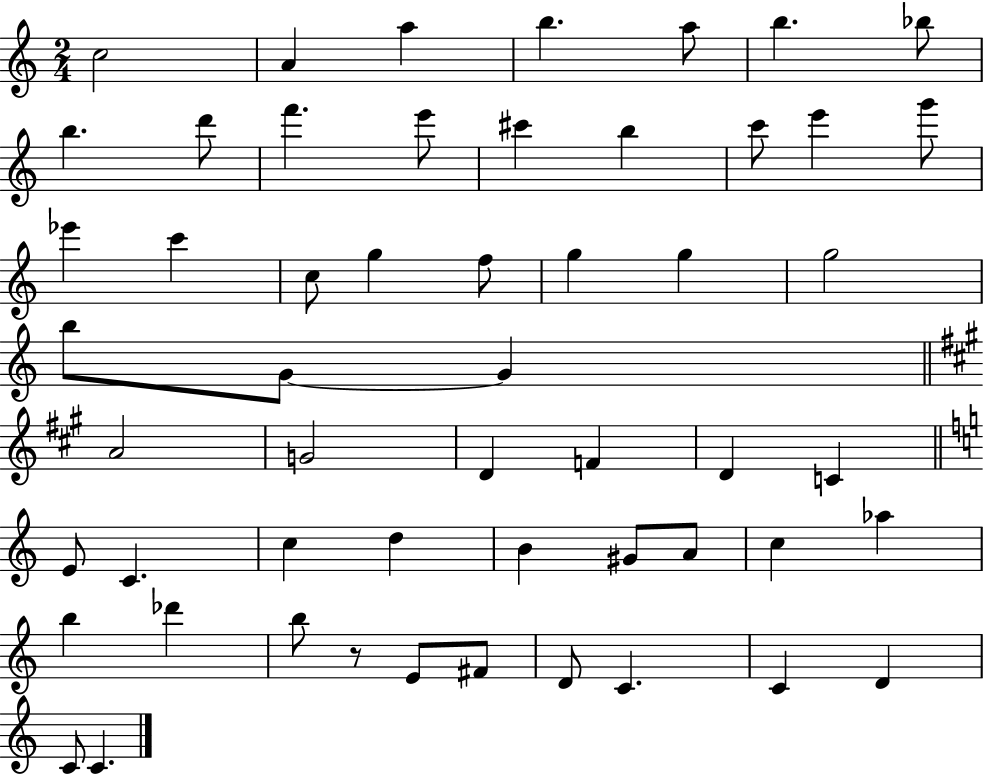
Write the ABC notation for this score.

X:1
T:
M:2/4
L:1/8
K:C
c4 | A2 a2 | b3 a | b3 _b |
b3 d' | f'3 e' | ^c'2 b2 | c' e'2 g' |
_e'2 c'2 | c g2 f | g2 g2 | g4 |
b G- G2 ||
K:A
A4 | =G4 | D2 =F2 | D2 =C2 ||
K:Am
E C3 | c2 d2 | B2 ^G A | c2 _a2 |
b2 _d'2 | b z E ^F | D C3 | C2 D2 |
C C3 |]